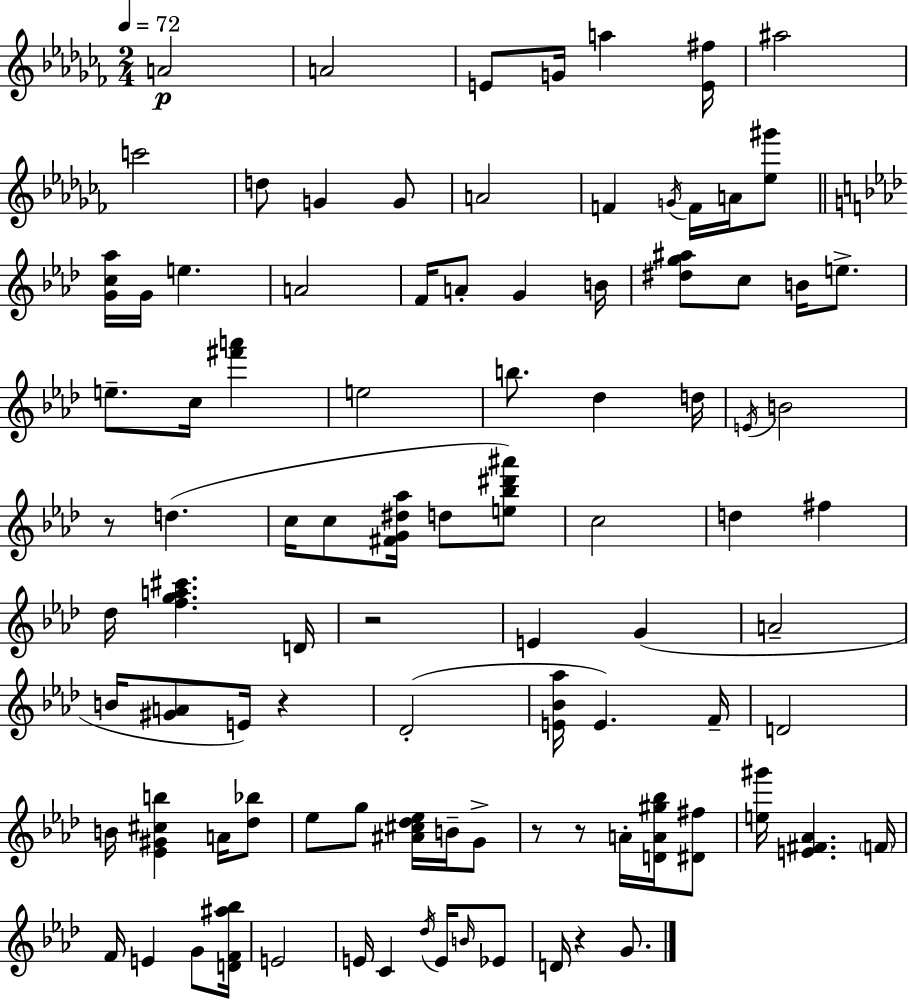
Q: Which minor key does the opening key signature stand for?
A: Ab minor